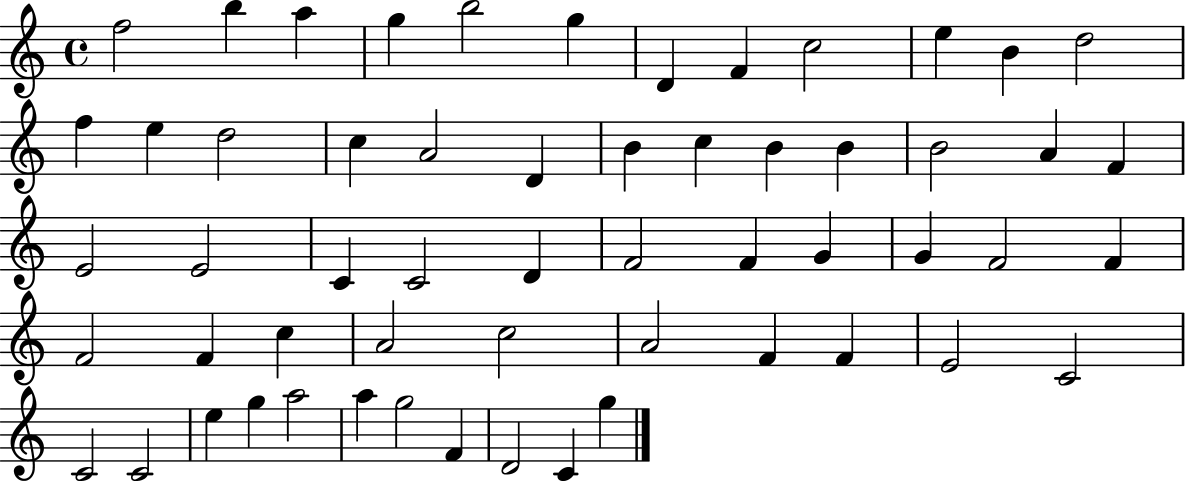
X:1
T:
M:C
L:1/8
K:C
f4 b2 a2 | g2 b4 g2 | D2 F2 c4 | e2 B2 d4 |
f2 e2 d4 | c2 A4 D2 | B2 c2 B2 B2 | B4 A2 F2 |
E4 E4 | C2 C4 D2 | F4 F2 G2 | G2 F4 F2 |
F4 F2 c2 | A4 c4 | A4 F2 F2 | E4 C4 |
C4 C4 | e2 g2 a4 | a2 g4 F2 | D4 C2 g2 |]